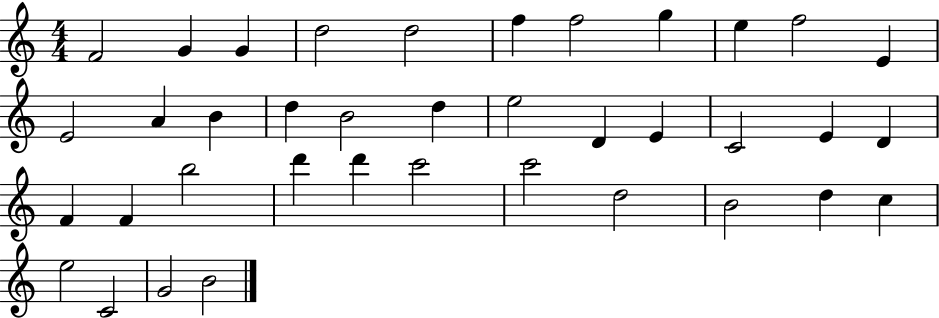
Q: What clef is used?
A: treble